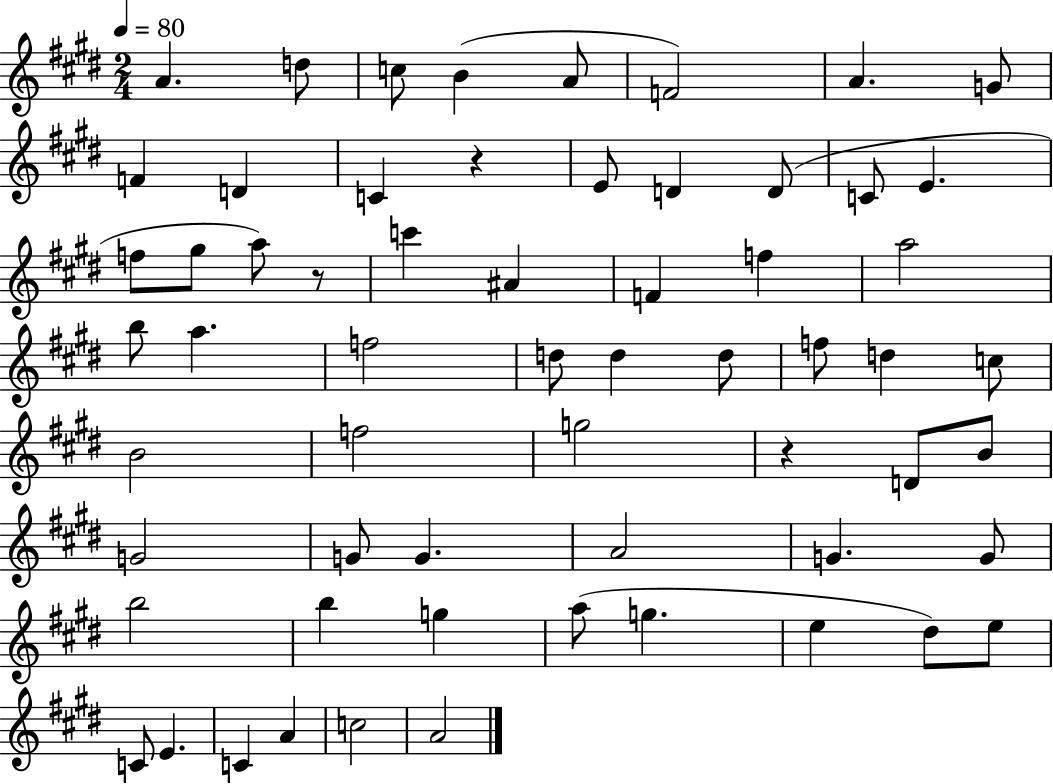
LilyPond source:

{
  \clef treble
  \numericTimeSignature
  \time 2/4
  \key e \major
  \tempo 4 = 80
  a'4. d''8 | c''8 b'4( a'8 | f'2) | a'4. g'8 | \break f'4 d'4 | c'4 r4 | e'8 d'4 d'8( | c'8 e'4. | \break f''8 gis''8 a''8) r8 | c'''4 ais'4 | f'4 f''4 | a''2 | \break b''8 a''4. | f''2 | d''8 d''4 d''8 | f''8 d''4 c''8 | \break b'2 | f''2 | g''2 | r4 d'8 b'8 | \break g'2 | g'8 g'4. | a'2 | g'4. g'8 | \break b''2 | b''4 g''4 | a''8( g''4. | e''4 dis''8) e''8 | \break c'8 e'4. | c'4 a'4 | c''2 | a'2 | \break \bar "|."
}